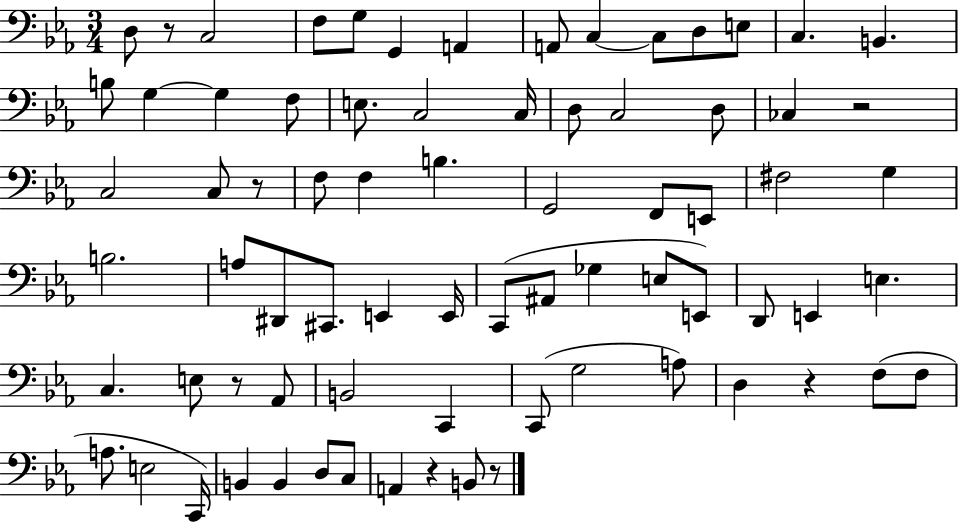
D3/e R/e C3/h F3/e G3/e G2/q A2/q A2/e C3/q C3/e D3/e E3/e C3/q. B2/q. B3/e G3/q G3/q F3/e E3/e. C3/h C3/s D3/e C3/h D3/e Cb3/q R/h C3/h C3/e R/e F3/e F3/q B3/q. G2/h F2/e E2/e F#3/h G3/q B3/h. A3/e D#2/e C#2/e. E2/q E2/s C2/e A#2/e Gb3/q E3/e E2/e D2/e E2/q E3/q. C3/q. E3/e R/e Ab2/e B2/h C2/q C2/e G3/h A3/e D3/q R/q F3/e F3/e A3/e. E3/h C2/s B2/q B2/q D3/e C3/e A2/q R/q B2/e R/e